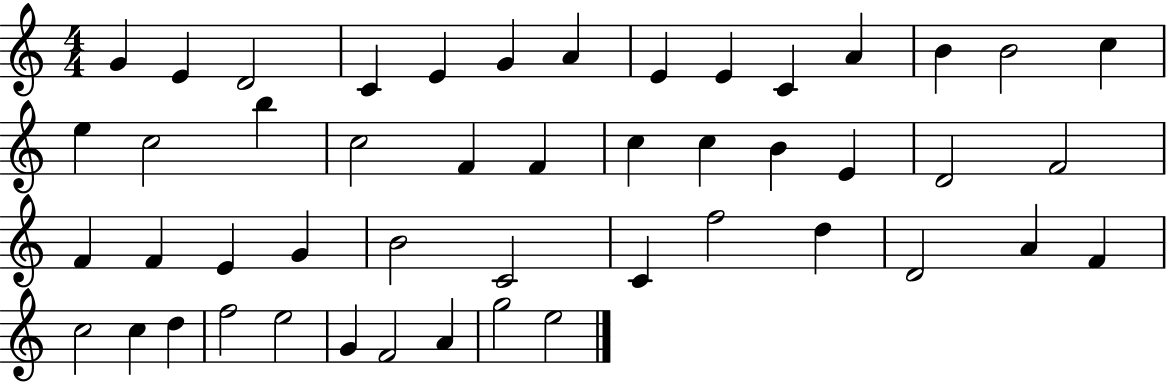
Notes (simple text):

G4/q E4/q D4/h C4/q E4/q G4/q A4/q E4/q E4/q C4/q A4/q B4/q B4/h C5/q E5/q C5/h B5/q C5/h F4/q F4/q C5/q C5/q B4/q E4/q D4/h F4/h F4/q F4/q E4/q G4/q B4/h C4/h C4/q F5/h D5/q D4/h A4/q F4/q C5/h C5/q D5/q F5/h E5/h G4/q F4/h A4/q G5/h E5/h